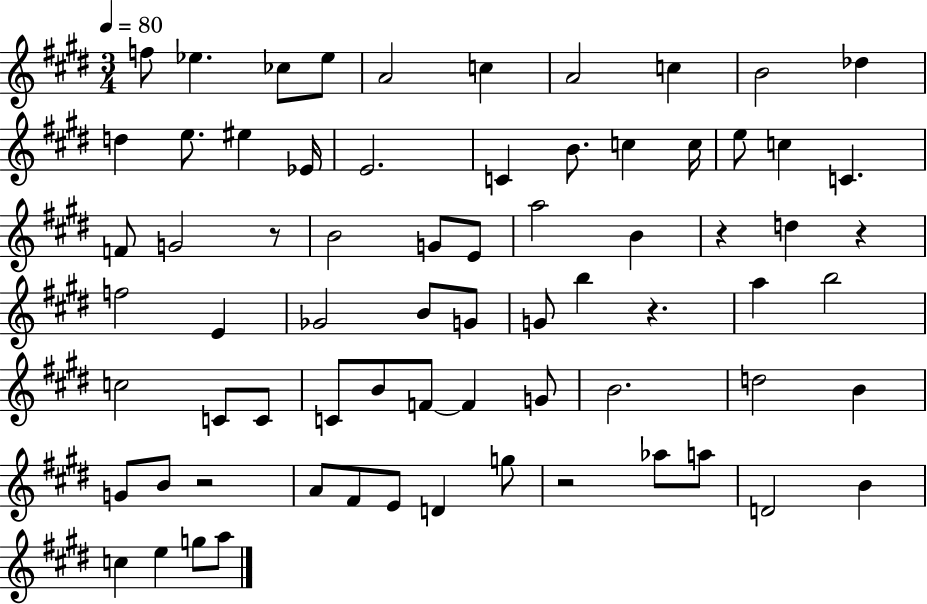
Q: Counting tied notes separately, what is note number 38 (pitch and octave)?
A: A5